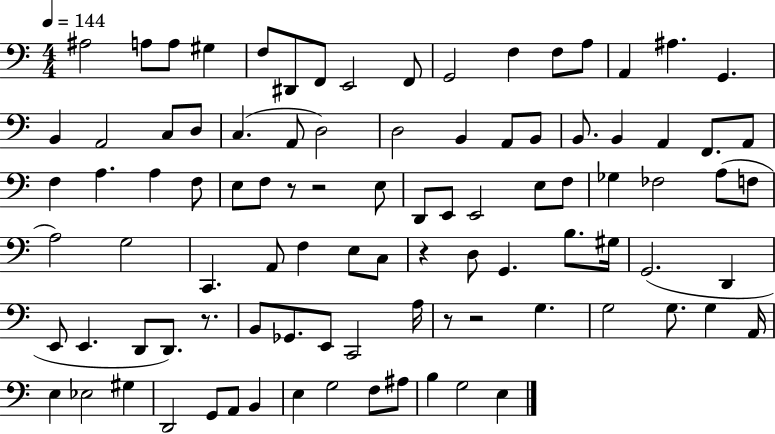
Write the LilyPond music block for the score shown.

{
  \clef bass
  \numericTimeSignature
  \time 4/4
  \key c \major
  \tempo 4 = 144
  ais2 a8 a8 gis4 | f8 dis,8 f,8 e,2 f,8 | g,2 f4 f8 a8 | a,4 ais4. g,4. | \break b,4 a,2 c8 d8 | c4.( a,8 d2) | d2 b,4 a,8 b,8 | b,8. b,4 a,4 f,8. a,8 | \break f4 a4. a4 f8 | e8 f8 r8 r2 e8 | d,8 e,8 e,2 e8 f8 | ges4 fes2 a8( f8 | \break a2) g2 | c,4. a,8 f4 e8 c8 | r4 d8 g,4. b8. gis16 | g,2.( d,4 | \break e,8 e,4. d,8 d,8.) r8. | b,8 ges,8. e,8 c,2 a16 | r8 r2 g4. | g2 g8. g4 a,16 | \break e4 ees2 gis4 | d,2 g,8 a,8 b,4 | e4 g2 f8 ais8 | b4 g2 e4 | \break \bar "|."
}